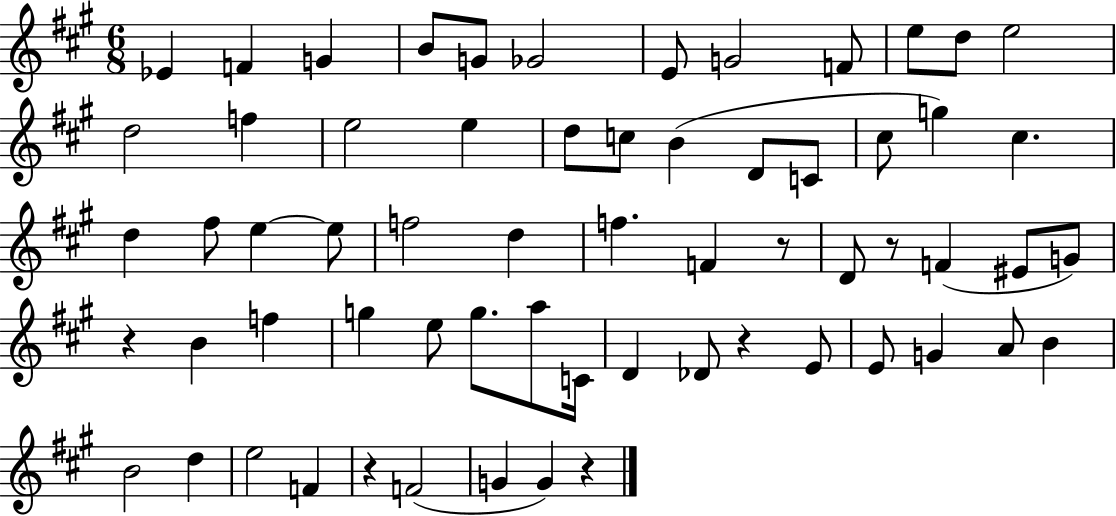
{
  \clef treble
  \numericTimeSignature
  \time 6/8
  \key a \major
  ees'4 f'4 g'4 | b'8 g'8 ges'2 | e'8 g'2 f'8 | e''8 d''8 e''2 | \break d''2 f''4 | e''2 e''4 | d''8 c''8 b'4( d'8 c'8 | cis''8 g''4) cis''4. | \break d''4 fis''8 e''4~ e''8 | f''2 d''4 | f''4. f'4 r8 | d'8 r8 f'4( eis'8 g'8) | \break r4 b'4 f''4 | g''4 e''8 g''8. a''8 c'16 | d'4 des'8 r4 e'8 | e'8 g'4 a'8 b'4 | \break b'2 d''4 | e''2 f'4 | r4 f'2( | g'4 g'4) r4 | \break \bar "|."
}